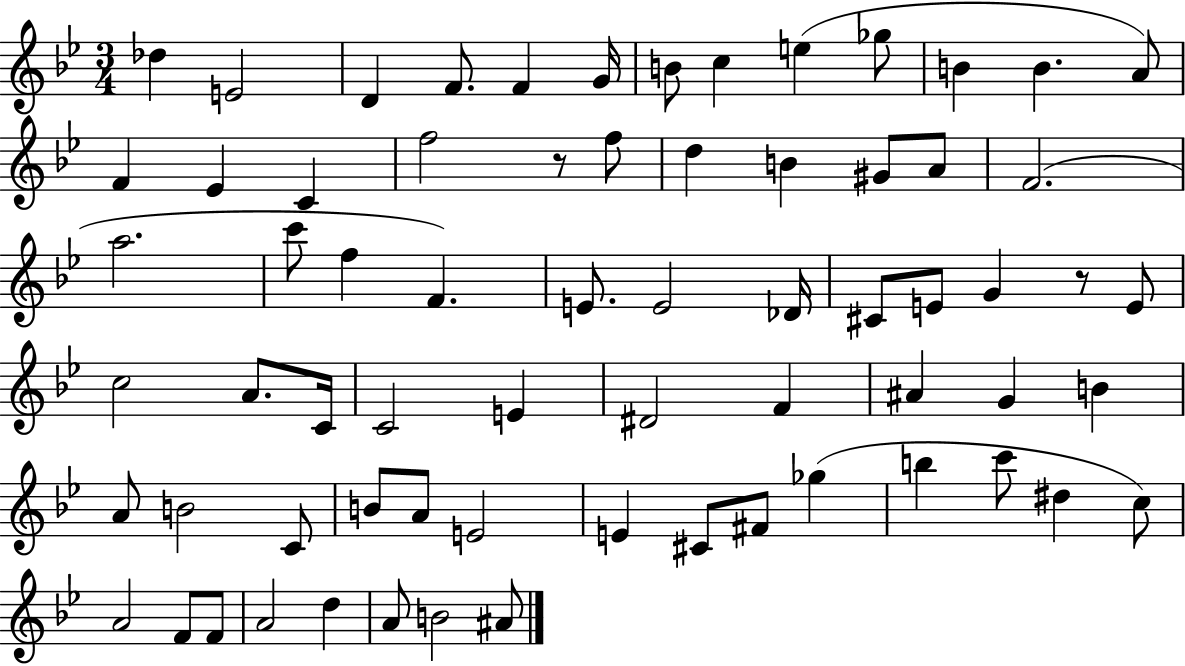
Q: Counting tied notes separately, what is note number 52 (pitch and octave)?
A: C#4